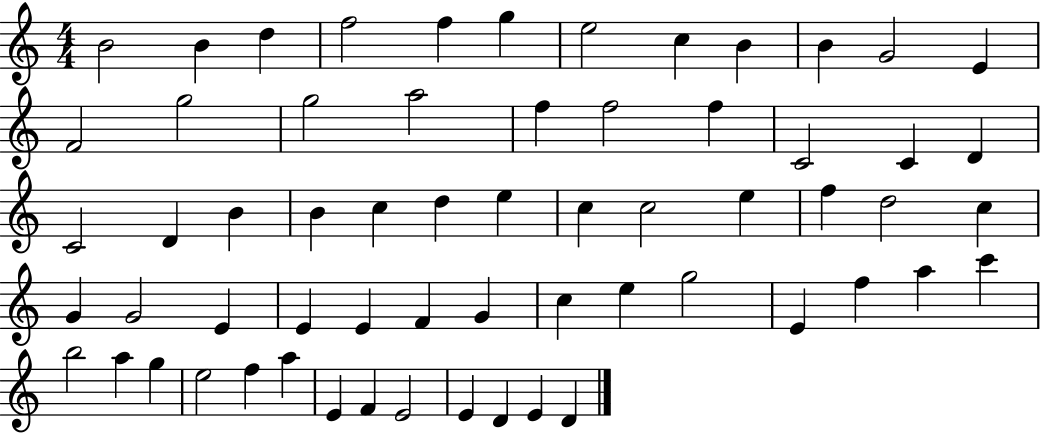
B4/h B4/q D5/q F5/h F5/q G5/q E5/h C5/q B4/q B4/q G4/h E4/q F4/h G5/h G5/h A5/h F5/q F5/h F5/q C4/h C4/q D4/q C4/h D4/q B4/q B4/q C5/q D5/q E5/q C5/q C5/h E5/q F5/q D5/h C5/q G4/q G4/h E4/q E4/q E4/q F4/q G4/q C5/q E5/q G5/h E4/q F5/q A5/q C6/q B5/h A5/q G5/q E5/h F5/q A5/q E4/q F4/q E4/h E4/q D4/q E4/q D4/q